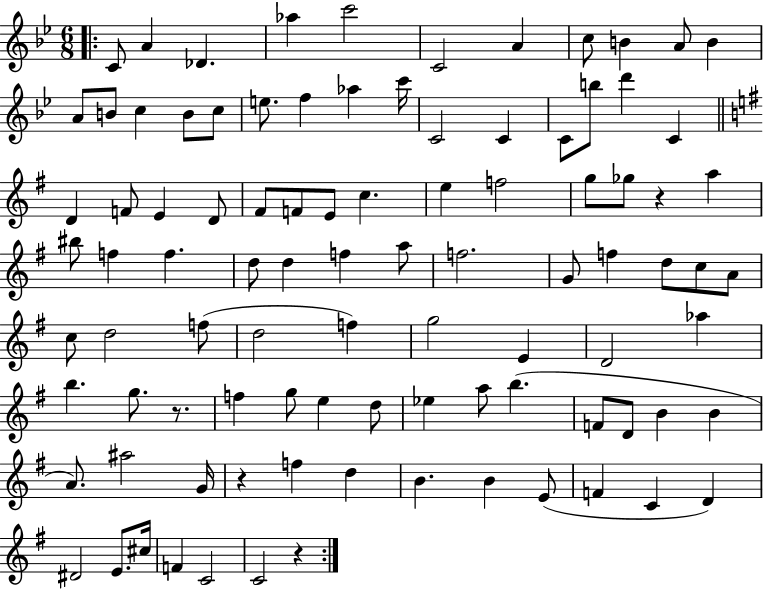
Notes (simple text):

C4/e A4/q Db4/q. Ab5/q C6/h C4/h A4/q C5/e B4/q A4/e B4/q A4/e B4/e C5/q B4/e C5/e E5/e. F5/q Ab5/q C6/s C4/h C4/q C4/e B5/e D6/q C4/q D4/q F4/e E4/q D4/e F#4/e F4/e E4/e C5/q. E5/q F5/h G5/e Gb5/e R/q A5/q B#5/e F5/q F5/q. D5/e D5/q F5/q A5/e F5/h. G4/e F5/q D5/e C5/e A4/e C5/e D5/h F5/e D5/h F5/q G5/h E4/q D4/h Ab5/q B5/q. G5/e. R/e. F5/q G5/e E5/q D5/e Eb5/q A5/e B5/q. F4/e D4/e B4/q B4/q A4/e. A#5/h G4/s R/q F5/q D5/q B4/q. B4/q E4/e F4/q C4/q D4/q D#4/h E4/e. C#5/s F4/q C4/h C4/h R/q